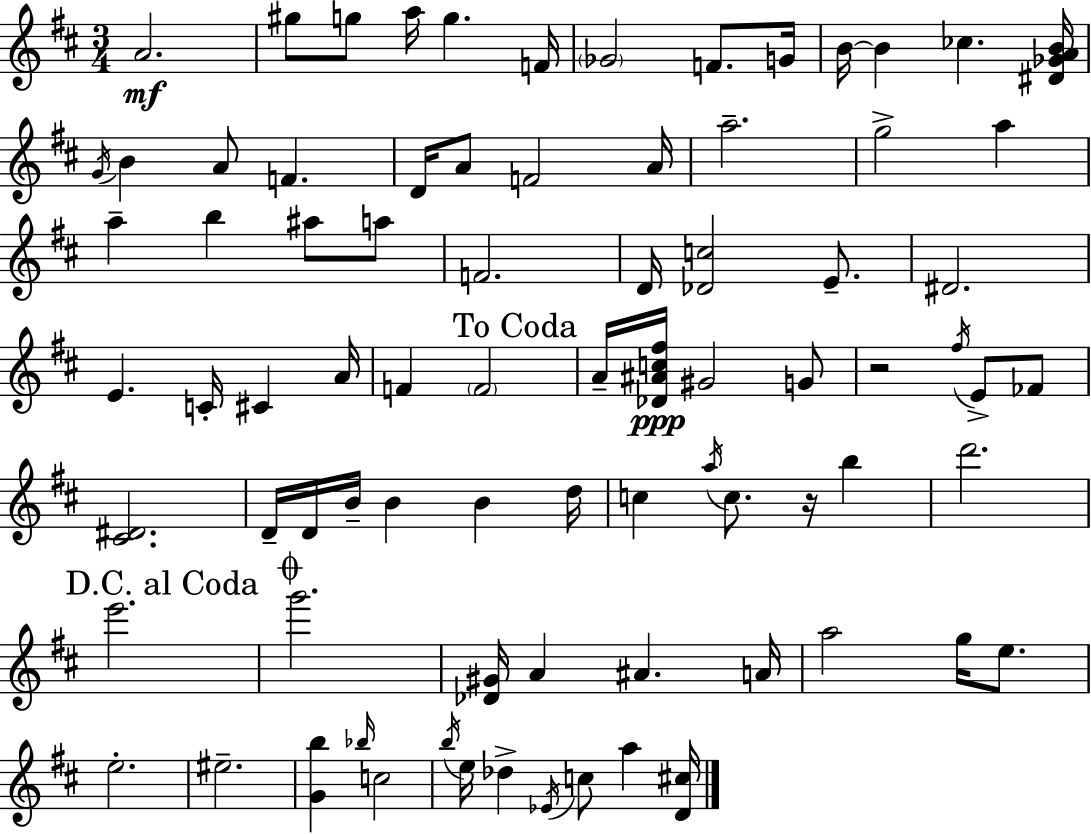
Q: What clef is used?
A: treble